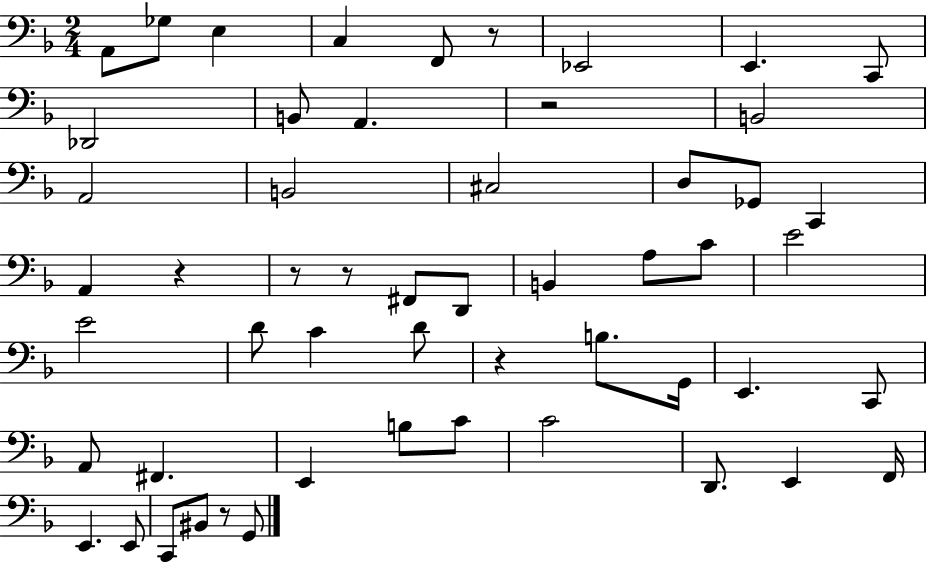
A2/e Gb3/e E3/q C3/q F2/e R/e Eb2/h E2/q. C2/e Db2/h B2/e A2/q. R/h B2/h A2/h B2/h C#3/h D3/e Gb2/e C2/q A2/q R/q R/e R/e F#2/e D2/e B2/q A3/e C4/e E4/h E4/h D4/e C4/q D4/e R/q B3/e. G2/s E2/q. C2/e A2/e F#2/q. E2/q B3/e C4/e C4/h D2/e. E2/q F2/s E2/q. E2/e C2/e B#2/e R/e G2/e